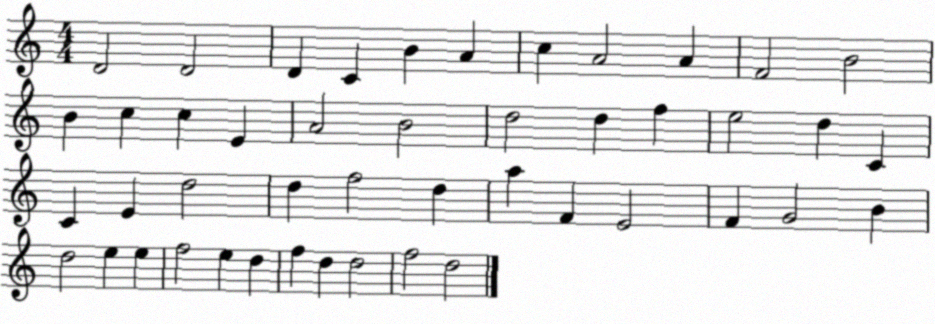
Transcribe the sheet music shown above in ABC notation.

X:1
T:
M:4/4
L:1/8
K:C
D4 D4 | D2 C2 B2 A2 | c2 A4 A2 | F4 B4 |
B2 c2 c2 E2 | A4 B4 | d4 d2 f2 | e4 d2 C2 |
C2 E2 d4 | d2 f4 d2 | a2 F2 E4 | F2 G4 B2 |
d4 e2 e2 | f4 e2 d2 | f2 d2 d4 | f4 d4 |]